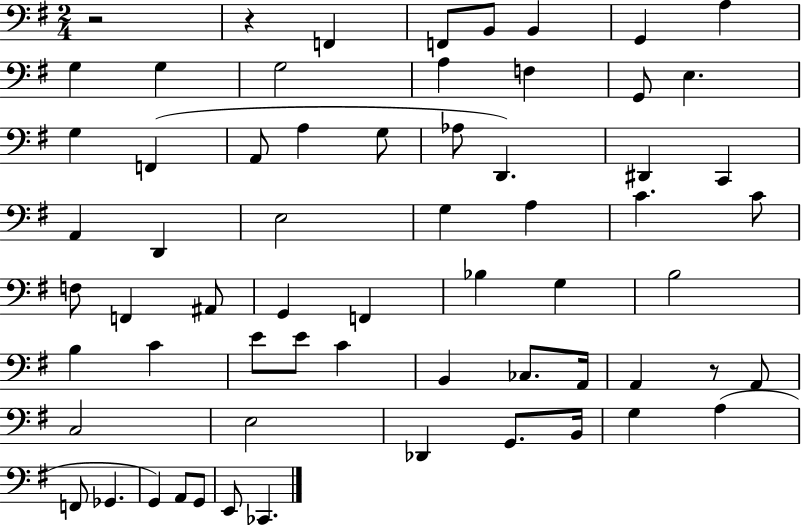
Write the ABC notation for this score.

X:1
T:
M:2/4
L:1/8
K:G clef=bass
z4 | z2 =F,,2 | =F,, B,, B,,2 | G,,2 A,2 |
G,2 G,2 | G,4 | A,2 =F,2 | G,, E,3 |
G,2 (=F,,2 | A,, A,2 G, | _A, D,,3) | ^D,,2 C,,2 |
A,,2 D,,2 | E,4 | G,2 A,2 | C3 C |
=F, =F,,2 ^A,, | G,,2 =F,,2 | _B,2 G,2 | B,4 |
B,2 C2 | E E C2 | B,,2 _C,3/2 A,,/2 | A,,2 z A,, |
C,4 | E,4 | _D,,2 G,,3/2 B,,/2 | G,2 (A,2 |
=F,, _G,,3 | G,,2) A,, G,, | E,, _C,,3 |]